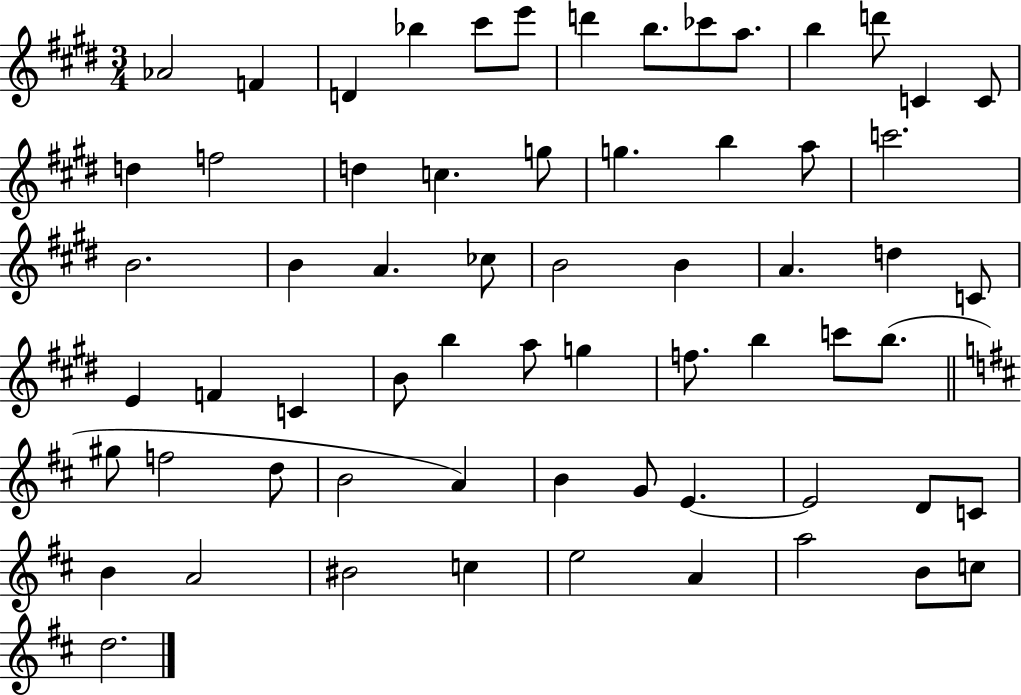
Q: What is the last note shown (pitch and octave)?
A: D5